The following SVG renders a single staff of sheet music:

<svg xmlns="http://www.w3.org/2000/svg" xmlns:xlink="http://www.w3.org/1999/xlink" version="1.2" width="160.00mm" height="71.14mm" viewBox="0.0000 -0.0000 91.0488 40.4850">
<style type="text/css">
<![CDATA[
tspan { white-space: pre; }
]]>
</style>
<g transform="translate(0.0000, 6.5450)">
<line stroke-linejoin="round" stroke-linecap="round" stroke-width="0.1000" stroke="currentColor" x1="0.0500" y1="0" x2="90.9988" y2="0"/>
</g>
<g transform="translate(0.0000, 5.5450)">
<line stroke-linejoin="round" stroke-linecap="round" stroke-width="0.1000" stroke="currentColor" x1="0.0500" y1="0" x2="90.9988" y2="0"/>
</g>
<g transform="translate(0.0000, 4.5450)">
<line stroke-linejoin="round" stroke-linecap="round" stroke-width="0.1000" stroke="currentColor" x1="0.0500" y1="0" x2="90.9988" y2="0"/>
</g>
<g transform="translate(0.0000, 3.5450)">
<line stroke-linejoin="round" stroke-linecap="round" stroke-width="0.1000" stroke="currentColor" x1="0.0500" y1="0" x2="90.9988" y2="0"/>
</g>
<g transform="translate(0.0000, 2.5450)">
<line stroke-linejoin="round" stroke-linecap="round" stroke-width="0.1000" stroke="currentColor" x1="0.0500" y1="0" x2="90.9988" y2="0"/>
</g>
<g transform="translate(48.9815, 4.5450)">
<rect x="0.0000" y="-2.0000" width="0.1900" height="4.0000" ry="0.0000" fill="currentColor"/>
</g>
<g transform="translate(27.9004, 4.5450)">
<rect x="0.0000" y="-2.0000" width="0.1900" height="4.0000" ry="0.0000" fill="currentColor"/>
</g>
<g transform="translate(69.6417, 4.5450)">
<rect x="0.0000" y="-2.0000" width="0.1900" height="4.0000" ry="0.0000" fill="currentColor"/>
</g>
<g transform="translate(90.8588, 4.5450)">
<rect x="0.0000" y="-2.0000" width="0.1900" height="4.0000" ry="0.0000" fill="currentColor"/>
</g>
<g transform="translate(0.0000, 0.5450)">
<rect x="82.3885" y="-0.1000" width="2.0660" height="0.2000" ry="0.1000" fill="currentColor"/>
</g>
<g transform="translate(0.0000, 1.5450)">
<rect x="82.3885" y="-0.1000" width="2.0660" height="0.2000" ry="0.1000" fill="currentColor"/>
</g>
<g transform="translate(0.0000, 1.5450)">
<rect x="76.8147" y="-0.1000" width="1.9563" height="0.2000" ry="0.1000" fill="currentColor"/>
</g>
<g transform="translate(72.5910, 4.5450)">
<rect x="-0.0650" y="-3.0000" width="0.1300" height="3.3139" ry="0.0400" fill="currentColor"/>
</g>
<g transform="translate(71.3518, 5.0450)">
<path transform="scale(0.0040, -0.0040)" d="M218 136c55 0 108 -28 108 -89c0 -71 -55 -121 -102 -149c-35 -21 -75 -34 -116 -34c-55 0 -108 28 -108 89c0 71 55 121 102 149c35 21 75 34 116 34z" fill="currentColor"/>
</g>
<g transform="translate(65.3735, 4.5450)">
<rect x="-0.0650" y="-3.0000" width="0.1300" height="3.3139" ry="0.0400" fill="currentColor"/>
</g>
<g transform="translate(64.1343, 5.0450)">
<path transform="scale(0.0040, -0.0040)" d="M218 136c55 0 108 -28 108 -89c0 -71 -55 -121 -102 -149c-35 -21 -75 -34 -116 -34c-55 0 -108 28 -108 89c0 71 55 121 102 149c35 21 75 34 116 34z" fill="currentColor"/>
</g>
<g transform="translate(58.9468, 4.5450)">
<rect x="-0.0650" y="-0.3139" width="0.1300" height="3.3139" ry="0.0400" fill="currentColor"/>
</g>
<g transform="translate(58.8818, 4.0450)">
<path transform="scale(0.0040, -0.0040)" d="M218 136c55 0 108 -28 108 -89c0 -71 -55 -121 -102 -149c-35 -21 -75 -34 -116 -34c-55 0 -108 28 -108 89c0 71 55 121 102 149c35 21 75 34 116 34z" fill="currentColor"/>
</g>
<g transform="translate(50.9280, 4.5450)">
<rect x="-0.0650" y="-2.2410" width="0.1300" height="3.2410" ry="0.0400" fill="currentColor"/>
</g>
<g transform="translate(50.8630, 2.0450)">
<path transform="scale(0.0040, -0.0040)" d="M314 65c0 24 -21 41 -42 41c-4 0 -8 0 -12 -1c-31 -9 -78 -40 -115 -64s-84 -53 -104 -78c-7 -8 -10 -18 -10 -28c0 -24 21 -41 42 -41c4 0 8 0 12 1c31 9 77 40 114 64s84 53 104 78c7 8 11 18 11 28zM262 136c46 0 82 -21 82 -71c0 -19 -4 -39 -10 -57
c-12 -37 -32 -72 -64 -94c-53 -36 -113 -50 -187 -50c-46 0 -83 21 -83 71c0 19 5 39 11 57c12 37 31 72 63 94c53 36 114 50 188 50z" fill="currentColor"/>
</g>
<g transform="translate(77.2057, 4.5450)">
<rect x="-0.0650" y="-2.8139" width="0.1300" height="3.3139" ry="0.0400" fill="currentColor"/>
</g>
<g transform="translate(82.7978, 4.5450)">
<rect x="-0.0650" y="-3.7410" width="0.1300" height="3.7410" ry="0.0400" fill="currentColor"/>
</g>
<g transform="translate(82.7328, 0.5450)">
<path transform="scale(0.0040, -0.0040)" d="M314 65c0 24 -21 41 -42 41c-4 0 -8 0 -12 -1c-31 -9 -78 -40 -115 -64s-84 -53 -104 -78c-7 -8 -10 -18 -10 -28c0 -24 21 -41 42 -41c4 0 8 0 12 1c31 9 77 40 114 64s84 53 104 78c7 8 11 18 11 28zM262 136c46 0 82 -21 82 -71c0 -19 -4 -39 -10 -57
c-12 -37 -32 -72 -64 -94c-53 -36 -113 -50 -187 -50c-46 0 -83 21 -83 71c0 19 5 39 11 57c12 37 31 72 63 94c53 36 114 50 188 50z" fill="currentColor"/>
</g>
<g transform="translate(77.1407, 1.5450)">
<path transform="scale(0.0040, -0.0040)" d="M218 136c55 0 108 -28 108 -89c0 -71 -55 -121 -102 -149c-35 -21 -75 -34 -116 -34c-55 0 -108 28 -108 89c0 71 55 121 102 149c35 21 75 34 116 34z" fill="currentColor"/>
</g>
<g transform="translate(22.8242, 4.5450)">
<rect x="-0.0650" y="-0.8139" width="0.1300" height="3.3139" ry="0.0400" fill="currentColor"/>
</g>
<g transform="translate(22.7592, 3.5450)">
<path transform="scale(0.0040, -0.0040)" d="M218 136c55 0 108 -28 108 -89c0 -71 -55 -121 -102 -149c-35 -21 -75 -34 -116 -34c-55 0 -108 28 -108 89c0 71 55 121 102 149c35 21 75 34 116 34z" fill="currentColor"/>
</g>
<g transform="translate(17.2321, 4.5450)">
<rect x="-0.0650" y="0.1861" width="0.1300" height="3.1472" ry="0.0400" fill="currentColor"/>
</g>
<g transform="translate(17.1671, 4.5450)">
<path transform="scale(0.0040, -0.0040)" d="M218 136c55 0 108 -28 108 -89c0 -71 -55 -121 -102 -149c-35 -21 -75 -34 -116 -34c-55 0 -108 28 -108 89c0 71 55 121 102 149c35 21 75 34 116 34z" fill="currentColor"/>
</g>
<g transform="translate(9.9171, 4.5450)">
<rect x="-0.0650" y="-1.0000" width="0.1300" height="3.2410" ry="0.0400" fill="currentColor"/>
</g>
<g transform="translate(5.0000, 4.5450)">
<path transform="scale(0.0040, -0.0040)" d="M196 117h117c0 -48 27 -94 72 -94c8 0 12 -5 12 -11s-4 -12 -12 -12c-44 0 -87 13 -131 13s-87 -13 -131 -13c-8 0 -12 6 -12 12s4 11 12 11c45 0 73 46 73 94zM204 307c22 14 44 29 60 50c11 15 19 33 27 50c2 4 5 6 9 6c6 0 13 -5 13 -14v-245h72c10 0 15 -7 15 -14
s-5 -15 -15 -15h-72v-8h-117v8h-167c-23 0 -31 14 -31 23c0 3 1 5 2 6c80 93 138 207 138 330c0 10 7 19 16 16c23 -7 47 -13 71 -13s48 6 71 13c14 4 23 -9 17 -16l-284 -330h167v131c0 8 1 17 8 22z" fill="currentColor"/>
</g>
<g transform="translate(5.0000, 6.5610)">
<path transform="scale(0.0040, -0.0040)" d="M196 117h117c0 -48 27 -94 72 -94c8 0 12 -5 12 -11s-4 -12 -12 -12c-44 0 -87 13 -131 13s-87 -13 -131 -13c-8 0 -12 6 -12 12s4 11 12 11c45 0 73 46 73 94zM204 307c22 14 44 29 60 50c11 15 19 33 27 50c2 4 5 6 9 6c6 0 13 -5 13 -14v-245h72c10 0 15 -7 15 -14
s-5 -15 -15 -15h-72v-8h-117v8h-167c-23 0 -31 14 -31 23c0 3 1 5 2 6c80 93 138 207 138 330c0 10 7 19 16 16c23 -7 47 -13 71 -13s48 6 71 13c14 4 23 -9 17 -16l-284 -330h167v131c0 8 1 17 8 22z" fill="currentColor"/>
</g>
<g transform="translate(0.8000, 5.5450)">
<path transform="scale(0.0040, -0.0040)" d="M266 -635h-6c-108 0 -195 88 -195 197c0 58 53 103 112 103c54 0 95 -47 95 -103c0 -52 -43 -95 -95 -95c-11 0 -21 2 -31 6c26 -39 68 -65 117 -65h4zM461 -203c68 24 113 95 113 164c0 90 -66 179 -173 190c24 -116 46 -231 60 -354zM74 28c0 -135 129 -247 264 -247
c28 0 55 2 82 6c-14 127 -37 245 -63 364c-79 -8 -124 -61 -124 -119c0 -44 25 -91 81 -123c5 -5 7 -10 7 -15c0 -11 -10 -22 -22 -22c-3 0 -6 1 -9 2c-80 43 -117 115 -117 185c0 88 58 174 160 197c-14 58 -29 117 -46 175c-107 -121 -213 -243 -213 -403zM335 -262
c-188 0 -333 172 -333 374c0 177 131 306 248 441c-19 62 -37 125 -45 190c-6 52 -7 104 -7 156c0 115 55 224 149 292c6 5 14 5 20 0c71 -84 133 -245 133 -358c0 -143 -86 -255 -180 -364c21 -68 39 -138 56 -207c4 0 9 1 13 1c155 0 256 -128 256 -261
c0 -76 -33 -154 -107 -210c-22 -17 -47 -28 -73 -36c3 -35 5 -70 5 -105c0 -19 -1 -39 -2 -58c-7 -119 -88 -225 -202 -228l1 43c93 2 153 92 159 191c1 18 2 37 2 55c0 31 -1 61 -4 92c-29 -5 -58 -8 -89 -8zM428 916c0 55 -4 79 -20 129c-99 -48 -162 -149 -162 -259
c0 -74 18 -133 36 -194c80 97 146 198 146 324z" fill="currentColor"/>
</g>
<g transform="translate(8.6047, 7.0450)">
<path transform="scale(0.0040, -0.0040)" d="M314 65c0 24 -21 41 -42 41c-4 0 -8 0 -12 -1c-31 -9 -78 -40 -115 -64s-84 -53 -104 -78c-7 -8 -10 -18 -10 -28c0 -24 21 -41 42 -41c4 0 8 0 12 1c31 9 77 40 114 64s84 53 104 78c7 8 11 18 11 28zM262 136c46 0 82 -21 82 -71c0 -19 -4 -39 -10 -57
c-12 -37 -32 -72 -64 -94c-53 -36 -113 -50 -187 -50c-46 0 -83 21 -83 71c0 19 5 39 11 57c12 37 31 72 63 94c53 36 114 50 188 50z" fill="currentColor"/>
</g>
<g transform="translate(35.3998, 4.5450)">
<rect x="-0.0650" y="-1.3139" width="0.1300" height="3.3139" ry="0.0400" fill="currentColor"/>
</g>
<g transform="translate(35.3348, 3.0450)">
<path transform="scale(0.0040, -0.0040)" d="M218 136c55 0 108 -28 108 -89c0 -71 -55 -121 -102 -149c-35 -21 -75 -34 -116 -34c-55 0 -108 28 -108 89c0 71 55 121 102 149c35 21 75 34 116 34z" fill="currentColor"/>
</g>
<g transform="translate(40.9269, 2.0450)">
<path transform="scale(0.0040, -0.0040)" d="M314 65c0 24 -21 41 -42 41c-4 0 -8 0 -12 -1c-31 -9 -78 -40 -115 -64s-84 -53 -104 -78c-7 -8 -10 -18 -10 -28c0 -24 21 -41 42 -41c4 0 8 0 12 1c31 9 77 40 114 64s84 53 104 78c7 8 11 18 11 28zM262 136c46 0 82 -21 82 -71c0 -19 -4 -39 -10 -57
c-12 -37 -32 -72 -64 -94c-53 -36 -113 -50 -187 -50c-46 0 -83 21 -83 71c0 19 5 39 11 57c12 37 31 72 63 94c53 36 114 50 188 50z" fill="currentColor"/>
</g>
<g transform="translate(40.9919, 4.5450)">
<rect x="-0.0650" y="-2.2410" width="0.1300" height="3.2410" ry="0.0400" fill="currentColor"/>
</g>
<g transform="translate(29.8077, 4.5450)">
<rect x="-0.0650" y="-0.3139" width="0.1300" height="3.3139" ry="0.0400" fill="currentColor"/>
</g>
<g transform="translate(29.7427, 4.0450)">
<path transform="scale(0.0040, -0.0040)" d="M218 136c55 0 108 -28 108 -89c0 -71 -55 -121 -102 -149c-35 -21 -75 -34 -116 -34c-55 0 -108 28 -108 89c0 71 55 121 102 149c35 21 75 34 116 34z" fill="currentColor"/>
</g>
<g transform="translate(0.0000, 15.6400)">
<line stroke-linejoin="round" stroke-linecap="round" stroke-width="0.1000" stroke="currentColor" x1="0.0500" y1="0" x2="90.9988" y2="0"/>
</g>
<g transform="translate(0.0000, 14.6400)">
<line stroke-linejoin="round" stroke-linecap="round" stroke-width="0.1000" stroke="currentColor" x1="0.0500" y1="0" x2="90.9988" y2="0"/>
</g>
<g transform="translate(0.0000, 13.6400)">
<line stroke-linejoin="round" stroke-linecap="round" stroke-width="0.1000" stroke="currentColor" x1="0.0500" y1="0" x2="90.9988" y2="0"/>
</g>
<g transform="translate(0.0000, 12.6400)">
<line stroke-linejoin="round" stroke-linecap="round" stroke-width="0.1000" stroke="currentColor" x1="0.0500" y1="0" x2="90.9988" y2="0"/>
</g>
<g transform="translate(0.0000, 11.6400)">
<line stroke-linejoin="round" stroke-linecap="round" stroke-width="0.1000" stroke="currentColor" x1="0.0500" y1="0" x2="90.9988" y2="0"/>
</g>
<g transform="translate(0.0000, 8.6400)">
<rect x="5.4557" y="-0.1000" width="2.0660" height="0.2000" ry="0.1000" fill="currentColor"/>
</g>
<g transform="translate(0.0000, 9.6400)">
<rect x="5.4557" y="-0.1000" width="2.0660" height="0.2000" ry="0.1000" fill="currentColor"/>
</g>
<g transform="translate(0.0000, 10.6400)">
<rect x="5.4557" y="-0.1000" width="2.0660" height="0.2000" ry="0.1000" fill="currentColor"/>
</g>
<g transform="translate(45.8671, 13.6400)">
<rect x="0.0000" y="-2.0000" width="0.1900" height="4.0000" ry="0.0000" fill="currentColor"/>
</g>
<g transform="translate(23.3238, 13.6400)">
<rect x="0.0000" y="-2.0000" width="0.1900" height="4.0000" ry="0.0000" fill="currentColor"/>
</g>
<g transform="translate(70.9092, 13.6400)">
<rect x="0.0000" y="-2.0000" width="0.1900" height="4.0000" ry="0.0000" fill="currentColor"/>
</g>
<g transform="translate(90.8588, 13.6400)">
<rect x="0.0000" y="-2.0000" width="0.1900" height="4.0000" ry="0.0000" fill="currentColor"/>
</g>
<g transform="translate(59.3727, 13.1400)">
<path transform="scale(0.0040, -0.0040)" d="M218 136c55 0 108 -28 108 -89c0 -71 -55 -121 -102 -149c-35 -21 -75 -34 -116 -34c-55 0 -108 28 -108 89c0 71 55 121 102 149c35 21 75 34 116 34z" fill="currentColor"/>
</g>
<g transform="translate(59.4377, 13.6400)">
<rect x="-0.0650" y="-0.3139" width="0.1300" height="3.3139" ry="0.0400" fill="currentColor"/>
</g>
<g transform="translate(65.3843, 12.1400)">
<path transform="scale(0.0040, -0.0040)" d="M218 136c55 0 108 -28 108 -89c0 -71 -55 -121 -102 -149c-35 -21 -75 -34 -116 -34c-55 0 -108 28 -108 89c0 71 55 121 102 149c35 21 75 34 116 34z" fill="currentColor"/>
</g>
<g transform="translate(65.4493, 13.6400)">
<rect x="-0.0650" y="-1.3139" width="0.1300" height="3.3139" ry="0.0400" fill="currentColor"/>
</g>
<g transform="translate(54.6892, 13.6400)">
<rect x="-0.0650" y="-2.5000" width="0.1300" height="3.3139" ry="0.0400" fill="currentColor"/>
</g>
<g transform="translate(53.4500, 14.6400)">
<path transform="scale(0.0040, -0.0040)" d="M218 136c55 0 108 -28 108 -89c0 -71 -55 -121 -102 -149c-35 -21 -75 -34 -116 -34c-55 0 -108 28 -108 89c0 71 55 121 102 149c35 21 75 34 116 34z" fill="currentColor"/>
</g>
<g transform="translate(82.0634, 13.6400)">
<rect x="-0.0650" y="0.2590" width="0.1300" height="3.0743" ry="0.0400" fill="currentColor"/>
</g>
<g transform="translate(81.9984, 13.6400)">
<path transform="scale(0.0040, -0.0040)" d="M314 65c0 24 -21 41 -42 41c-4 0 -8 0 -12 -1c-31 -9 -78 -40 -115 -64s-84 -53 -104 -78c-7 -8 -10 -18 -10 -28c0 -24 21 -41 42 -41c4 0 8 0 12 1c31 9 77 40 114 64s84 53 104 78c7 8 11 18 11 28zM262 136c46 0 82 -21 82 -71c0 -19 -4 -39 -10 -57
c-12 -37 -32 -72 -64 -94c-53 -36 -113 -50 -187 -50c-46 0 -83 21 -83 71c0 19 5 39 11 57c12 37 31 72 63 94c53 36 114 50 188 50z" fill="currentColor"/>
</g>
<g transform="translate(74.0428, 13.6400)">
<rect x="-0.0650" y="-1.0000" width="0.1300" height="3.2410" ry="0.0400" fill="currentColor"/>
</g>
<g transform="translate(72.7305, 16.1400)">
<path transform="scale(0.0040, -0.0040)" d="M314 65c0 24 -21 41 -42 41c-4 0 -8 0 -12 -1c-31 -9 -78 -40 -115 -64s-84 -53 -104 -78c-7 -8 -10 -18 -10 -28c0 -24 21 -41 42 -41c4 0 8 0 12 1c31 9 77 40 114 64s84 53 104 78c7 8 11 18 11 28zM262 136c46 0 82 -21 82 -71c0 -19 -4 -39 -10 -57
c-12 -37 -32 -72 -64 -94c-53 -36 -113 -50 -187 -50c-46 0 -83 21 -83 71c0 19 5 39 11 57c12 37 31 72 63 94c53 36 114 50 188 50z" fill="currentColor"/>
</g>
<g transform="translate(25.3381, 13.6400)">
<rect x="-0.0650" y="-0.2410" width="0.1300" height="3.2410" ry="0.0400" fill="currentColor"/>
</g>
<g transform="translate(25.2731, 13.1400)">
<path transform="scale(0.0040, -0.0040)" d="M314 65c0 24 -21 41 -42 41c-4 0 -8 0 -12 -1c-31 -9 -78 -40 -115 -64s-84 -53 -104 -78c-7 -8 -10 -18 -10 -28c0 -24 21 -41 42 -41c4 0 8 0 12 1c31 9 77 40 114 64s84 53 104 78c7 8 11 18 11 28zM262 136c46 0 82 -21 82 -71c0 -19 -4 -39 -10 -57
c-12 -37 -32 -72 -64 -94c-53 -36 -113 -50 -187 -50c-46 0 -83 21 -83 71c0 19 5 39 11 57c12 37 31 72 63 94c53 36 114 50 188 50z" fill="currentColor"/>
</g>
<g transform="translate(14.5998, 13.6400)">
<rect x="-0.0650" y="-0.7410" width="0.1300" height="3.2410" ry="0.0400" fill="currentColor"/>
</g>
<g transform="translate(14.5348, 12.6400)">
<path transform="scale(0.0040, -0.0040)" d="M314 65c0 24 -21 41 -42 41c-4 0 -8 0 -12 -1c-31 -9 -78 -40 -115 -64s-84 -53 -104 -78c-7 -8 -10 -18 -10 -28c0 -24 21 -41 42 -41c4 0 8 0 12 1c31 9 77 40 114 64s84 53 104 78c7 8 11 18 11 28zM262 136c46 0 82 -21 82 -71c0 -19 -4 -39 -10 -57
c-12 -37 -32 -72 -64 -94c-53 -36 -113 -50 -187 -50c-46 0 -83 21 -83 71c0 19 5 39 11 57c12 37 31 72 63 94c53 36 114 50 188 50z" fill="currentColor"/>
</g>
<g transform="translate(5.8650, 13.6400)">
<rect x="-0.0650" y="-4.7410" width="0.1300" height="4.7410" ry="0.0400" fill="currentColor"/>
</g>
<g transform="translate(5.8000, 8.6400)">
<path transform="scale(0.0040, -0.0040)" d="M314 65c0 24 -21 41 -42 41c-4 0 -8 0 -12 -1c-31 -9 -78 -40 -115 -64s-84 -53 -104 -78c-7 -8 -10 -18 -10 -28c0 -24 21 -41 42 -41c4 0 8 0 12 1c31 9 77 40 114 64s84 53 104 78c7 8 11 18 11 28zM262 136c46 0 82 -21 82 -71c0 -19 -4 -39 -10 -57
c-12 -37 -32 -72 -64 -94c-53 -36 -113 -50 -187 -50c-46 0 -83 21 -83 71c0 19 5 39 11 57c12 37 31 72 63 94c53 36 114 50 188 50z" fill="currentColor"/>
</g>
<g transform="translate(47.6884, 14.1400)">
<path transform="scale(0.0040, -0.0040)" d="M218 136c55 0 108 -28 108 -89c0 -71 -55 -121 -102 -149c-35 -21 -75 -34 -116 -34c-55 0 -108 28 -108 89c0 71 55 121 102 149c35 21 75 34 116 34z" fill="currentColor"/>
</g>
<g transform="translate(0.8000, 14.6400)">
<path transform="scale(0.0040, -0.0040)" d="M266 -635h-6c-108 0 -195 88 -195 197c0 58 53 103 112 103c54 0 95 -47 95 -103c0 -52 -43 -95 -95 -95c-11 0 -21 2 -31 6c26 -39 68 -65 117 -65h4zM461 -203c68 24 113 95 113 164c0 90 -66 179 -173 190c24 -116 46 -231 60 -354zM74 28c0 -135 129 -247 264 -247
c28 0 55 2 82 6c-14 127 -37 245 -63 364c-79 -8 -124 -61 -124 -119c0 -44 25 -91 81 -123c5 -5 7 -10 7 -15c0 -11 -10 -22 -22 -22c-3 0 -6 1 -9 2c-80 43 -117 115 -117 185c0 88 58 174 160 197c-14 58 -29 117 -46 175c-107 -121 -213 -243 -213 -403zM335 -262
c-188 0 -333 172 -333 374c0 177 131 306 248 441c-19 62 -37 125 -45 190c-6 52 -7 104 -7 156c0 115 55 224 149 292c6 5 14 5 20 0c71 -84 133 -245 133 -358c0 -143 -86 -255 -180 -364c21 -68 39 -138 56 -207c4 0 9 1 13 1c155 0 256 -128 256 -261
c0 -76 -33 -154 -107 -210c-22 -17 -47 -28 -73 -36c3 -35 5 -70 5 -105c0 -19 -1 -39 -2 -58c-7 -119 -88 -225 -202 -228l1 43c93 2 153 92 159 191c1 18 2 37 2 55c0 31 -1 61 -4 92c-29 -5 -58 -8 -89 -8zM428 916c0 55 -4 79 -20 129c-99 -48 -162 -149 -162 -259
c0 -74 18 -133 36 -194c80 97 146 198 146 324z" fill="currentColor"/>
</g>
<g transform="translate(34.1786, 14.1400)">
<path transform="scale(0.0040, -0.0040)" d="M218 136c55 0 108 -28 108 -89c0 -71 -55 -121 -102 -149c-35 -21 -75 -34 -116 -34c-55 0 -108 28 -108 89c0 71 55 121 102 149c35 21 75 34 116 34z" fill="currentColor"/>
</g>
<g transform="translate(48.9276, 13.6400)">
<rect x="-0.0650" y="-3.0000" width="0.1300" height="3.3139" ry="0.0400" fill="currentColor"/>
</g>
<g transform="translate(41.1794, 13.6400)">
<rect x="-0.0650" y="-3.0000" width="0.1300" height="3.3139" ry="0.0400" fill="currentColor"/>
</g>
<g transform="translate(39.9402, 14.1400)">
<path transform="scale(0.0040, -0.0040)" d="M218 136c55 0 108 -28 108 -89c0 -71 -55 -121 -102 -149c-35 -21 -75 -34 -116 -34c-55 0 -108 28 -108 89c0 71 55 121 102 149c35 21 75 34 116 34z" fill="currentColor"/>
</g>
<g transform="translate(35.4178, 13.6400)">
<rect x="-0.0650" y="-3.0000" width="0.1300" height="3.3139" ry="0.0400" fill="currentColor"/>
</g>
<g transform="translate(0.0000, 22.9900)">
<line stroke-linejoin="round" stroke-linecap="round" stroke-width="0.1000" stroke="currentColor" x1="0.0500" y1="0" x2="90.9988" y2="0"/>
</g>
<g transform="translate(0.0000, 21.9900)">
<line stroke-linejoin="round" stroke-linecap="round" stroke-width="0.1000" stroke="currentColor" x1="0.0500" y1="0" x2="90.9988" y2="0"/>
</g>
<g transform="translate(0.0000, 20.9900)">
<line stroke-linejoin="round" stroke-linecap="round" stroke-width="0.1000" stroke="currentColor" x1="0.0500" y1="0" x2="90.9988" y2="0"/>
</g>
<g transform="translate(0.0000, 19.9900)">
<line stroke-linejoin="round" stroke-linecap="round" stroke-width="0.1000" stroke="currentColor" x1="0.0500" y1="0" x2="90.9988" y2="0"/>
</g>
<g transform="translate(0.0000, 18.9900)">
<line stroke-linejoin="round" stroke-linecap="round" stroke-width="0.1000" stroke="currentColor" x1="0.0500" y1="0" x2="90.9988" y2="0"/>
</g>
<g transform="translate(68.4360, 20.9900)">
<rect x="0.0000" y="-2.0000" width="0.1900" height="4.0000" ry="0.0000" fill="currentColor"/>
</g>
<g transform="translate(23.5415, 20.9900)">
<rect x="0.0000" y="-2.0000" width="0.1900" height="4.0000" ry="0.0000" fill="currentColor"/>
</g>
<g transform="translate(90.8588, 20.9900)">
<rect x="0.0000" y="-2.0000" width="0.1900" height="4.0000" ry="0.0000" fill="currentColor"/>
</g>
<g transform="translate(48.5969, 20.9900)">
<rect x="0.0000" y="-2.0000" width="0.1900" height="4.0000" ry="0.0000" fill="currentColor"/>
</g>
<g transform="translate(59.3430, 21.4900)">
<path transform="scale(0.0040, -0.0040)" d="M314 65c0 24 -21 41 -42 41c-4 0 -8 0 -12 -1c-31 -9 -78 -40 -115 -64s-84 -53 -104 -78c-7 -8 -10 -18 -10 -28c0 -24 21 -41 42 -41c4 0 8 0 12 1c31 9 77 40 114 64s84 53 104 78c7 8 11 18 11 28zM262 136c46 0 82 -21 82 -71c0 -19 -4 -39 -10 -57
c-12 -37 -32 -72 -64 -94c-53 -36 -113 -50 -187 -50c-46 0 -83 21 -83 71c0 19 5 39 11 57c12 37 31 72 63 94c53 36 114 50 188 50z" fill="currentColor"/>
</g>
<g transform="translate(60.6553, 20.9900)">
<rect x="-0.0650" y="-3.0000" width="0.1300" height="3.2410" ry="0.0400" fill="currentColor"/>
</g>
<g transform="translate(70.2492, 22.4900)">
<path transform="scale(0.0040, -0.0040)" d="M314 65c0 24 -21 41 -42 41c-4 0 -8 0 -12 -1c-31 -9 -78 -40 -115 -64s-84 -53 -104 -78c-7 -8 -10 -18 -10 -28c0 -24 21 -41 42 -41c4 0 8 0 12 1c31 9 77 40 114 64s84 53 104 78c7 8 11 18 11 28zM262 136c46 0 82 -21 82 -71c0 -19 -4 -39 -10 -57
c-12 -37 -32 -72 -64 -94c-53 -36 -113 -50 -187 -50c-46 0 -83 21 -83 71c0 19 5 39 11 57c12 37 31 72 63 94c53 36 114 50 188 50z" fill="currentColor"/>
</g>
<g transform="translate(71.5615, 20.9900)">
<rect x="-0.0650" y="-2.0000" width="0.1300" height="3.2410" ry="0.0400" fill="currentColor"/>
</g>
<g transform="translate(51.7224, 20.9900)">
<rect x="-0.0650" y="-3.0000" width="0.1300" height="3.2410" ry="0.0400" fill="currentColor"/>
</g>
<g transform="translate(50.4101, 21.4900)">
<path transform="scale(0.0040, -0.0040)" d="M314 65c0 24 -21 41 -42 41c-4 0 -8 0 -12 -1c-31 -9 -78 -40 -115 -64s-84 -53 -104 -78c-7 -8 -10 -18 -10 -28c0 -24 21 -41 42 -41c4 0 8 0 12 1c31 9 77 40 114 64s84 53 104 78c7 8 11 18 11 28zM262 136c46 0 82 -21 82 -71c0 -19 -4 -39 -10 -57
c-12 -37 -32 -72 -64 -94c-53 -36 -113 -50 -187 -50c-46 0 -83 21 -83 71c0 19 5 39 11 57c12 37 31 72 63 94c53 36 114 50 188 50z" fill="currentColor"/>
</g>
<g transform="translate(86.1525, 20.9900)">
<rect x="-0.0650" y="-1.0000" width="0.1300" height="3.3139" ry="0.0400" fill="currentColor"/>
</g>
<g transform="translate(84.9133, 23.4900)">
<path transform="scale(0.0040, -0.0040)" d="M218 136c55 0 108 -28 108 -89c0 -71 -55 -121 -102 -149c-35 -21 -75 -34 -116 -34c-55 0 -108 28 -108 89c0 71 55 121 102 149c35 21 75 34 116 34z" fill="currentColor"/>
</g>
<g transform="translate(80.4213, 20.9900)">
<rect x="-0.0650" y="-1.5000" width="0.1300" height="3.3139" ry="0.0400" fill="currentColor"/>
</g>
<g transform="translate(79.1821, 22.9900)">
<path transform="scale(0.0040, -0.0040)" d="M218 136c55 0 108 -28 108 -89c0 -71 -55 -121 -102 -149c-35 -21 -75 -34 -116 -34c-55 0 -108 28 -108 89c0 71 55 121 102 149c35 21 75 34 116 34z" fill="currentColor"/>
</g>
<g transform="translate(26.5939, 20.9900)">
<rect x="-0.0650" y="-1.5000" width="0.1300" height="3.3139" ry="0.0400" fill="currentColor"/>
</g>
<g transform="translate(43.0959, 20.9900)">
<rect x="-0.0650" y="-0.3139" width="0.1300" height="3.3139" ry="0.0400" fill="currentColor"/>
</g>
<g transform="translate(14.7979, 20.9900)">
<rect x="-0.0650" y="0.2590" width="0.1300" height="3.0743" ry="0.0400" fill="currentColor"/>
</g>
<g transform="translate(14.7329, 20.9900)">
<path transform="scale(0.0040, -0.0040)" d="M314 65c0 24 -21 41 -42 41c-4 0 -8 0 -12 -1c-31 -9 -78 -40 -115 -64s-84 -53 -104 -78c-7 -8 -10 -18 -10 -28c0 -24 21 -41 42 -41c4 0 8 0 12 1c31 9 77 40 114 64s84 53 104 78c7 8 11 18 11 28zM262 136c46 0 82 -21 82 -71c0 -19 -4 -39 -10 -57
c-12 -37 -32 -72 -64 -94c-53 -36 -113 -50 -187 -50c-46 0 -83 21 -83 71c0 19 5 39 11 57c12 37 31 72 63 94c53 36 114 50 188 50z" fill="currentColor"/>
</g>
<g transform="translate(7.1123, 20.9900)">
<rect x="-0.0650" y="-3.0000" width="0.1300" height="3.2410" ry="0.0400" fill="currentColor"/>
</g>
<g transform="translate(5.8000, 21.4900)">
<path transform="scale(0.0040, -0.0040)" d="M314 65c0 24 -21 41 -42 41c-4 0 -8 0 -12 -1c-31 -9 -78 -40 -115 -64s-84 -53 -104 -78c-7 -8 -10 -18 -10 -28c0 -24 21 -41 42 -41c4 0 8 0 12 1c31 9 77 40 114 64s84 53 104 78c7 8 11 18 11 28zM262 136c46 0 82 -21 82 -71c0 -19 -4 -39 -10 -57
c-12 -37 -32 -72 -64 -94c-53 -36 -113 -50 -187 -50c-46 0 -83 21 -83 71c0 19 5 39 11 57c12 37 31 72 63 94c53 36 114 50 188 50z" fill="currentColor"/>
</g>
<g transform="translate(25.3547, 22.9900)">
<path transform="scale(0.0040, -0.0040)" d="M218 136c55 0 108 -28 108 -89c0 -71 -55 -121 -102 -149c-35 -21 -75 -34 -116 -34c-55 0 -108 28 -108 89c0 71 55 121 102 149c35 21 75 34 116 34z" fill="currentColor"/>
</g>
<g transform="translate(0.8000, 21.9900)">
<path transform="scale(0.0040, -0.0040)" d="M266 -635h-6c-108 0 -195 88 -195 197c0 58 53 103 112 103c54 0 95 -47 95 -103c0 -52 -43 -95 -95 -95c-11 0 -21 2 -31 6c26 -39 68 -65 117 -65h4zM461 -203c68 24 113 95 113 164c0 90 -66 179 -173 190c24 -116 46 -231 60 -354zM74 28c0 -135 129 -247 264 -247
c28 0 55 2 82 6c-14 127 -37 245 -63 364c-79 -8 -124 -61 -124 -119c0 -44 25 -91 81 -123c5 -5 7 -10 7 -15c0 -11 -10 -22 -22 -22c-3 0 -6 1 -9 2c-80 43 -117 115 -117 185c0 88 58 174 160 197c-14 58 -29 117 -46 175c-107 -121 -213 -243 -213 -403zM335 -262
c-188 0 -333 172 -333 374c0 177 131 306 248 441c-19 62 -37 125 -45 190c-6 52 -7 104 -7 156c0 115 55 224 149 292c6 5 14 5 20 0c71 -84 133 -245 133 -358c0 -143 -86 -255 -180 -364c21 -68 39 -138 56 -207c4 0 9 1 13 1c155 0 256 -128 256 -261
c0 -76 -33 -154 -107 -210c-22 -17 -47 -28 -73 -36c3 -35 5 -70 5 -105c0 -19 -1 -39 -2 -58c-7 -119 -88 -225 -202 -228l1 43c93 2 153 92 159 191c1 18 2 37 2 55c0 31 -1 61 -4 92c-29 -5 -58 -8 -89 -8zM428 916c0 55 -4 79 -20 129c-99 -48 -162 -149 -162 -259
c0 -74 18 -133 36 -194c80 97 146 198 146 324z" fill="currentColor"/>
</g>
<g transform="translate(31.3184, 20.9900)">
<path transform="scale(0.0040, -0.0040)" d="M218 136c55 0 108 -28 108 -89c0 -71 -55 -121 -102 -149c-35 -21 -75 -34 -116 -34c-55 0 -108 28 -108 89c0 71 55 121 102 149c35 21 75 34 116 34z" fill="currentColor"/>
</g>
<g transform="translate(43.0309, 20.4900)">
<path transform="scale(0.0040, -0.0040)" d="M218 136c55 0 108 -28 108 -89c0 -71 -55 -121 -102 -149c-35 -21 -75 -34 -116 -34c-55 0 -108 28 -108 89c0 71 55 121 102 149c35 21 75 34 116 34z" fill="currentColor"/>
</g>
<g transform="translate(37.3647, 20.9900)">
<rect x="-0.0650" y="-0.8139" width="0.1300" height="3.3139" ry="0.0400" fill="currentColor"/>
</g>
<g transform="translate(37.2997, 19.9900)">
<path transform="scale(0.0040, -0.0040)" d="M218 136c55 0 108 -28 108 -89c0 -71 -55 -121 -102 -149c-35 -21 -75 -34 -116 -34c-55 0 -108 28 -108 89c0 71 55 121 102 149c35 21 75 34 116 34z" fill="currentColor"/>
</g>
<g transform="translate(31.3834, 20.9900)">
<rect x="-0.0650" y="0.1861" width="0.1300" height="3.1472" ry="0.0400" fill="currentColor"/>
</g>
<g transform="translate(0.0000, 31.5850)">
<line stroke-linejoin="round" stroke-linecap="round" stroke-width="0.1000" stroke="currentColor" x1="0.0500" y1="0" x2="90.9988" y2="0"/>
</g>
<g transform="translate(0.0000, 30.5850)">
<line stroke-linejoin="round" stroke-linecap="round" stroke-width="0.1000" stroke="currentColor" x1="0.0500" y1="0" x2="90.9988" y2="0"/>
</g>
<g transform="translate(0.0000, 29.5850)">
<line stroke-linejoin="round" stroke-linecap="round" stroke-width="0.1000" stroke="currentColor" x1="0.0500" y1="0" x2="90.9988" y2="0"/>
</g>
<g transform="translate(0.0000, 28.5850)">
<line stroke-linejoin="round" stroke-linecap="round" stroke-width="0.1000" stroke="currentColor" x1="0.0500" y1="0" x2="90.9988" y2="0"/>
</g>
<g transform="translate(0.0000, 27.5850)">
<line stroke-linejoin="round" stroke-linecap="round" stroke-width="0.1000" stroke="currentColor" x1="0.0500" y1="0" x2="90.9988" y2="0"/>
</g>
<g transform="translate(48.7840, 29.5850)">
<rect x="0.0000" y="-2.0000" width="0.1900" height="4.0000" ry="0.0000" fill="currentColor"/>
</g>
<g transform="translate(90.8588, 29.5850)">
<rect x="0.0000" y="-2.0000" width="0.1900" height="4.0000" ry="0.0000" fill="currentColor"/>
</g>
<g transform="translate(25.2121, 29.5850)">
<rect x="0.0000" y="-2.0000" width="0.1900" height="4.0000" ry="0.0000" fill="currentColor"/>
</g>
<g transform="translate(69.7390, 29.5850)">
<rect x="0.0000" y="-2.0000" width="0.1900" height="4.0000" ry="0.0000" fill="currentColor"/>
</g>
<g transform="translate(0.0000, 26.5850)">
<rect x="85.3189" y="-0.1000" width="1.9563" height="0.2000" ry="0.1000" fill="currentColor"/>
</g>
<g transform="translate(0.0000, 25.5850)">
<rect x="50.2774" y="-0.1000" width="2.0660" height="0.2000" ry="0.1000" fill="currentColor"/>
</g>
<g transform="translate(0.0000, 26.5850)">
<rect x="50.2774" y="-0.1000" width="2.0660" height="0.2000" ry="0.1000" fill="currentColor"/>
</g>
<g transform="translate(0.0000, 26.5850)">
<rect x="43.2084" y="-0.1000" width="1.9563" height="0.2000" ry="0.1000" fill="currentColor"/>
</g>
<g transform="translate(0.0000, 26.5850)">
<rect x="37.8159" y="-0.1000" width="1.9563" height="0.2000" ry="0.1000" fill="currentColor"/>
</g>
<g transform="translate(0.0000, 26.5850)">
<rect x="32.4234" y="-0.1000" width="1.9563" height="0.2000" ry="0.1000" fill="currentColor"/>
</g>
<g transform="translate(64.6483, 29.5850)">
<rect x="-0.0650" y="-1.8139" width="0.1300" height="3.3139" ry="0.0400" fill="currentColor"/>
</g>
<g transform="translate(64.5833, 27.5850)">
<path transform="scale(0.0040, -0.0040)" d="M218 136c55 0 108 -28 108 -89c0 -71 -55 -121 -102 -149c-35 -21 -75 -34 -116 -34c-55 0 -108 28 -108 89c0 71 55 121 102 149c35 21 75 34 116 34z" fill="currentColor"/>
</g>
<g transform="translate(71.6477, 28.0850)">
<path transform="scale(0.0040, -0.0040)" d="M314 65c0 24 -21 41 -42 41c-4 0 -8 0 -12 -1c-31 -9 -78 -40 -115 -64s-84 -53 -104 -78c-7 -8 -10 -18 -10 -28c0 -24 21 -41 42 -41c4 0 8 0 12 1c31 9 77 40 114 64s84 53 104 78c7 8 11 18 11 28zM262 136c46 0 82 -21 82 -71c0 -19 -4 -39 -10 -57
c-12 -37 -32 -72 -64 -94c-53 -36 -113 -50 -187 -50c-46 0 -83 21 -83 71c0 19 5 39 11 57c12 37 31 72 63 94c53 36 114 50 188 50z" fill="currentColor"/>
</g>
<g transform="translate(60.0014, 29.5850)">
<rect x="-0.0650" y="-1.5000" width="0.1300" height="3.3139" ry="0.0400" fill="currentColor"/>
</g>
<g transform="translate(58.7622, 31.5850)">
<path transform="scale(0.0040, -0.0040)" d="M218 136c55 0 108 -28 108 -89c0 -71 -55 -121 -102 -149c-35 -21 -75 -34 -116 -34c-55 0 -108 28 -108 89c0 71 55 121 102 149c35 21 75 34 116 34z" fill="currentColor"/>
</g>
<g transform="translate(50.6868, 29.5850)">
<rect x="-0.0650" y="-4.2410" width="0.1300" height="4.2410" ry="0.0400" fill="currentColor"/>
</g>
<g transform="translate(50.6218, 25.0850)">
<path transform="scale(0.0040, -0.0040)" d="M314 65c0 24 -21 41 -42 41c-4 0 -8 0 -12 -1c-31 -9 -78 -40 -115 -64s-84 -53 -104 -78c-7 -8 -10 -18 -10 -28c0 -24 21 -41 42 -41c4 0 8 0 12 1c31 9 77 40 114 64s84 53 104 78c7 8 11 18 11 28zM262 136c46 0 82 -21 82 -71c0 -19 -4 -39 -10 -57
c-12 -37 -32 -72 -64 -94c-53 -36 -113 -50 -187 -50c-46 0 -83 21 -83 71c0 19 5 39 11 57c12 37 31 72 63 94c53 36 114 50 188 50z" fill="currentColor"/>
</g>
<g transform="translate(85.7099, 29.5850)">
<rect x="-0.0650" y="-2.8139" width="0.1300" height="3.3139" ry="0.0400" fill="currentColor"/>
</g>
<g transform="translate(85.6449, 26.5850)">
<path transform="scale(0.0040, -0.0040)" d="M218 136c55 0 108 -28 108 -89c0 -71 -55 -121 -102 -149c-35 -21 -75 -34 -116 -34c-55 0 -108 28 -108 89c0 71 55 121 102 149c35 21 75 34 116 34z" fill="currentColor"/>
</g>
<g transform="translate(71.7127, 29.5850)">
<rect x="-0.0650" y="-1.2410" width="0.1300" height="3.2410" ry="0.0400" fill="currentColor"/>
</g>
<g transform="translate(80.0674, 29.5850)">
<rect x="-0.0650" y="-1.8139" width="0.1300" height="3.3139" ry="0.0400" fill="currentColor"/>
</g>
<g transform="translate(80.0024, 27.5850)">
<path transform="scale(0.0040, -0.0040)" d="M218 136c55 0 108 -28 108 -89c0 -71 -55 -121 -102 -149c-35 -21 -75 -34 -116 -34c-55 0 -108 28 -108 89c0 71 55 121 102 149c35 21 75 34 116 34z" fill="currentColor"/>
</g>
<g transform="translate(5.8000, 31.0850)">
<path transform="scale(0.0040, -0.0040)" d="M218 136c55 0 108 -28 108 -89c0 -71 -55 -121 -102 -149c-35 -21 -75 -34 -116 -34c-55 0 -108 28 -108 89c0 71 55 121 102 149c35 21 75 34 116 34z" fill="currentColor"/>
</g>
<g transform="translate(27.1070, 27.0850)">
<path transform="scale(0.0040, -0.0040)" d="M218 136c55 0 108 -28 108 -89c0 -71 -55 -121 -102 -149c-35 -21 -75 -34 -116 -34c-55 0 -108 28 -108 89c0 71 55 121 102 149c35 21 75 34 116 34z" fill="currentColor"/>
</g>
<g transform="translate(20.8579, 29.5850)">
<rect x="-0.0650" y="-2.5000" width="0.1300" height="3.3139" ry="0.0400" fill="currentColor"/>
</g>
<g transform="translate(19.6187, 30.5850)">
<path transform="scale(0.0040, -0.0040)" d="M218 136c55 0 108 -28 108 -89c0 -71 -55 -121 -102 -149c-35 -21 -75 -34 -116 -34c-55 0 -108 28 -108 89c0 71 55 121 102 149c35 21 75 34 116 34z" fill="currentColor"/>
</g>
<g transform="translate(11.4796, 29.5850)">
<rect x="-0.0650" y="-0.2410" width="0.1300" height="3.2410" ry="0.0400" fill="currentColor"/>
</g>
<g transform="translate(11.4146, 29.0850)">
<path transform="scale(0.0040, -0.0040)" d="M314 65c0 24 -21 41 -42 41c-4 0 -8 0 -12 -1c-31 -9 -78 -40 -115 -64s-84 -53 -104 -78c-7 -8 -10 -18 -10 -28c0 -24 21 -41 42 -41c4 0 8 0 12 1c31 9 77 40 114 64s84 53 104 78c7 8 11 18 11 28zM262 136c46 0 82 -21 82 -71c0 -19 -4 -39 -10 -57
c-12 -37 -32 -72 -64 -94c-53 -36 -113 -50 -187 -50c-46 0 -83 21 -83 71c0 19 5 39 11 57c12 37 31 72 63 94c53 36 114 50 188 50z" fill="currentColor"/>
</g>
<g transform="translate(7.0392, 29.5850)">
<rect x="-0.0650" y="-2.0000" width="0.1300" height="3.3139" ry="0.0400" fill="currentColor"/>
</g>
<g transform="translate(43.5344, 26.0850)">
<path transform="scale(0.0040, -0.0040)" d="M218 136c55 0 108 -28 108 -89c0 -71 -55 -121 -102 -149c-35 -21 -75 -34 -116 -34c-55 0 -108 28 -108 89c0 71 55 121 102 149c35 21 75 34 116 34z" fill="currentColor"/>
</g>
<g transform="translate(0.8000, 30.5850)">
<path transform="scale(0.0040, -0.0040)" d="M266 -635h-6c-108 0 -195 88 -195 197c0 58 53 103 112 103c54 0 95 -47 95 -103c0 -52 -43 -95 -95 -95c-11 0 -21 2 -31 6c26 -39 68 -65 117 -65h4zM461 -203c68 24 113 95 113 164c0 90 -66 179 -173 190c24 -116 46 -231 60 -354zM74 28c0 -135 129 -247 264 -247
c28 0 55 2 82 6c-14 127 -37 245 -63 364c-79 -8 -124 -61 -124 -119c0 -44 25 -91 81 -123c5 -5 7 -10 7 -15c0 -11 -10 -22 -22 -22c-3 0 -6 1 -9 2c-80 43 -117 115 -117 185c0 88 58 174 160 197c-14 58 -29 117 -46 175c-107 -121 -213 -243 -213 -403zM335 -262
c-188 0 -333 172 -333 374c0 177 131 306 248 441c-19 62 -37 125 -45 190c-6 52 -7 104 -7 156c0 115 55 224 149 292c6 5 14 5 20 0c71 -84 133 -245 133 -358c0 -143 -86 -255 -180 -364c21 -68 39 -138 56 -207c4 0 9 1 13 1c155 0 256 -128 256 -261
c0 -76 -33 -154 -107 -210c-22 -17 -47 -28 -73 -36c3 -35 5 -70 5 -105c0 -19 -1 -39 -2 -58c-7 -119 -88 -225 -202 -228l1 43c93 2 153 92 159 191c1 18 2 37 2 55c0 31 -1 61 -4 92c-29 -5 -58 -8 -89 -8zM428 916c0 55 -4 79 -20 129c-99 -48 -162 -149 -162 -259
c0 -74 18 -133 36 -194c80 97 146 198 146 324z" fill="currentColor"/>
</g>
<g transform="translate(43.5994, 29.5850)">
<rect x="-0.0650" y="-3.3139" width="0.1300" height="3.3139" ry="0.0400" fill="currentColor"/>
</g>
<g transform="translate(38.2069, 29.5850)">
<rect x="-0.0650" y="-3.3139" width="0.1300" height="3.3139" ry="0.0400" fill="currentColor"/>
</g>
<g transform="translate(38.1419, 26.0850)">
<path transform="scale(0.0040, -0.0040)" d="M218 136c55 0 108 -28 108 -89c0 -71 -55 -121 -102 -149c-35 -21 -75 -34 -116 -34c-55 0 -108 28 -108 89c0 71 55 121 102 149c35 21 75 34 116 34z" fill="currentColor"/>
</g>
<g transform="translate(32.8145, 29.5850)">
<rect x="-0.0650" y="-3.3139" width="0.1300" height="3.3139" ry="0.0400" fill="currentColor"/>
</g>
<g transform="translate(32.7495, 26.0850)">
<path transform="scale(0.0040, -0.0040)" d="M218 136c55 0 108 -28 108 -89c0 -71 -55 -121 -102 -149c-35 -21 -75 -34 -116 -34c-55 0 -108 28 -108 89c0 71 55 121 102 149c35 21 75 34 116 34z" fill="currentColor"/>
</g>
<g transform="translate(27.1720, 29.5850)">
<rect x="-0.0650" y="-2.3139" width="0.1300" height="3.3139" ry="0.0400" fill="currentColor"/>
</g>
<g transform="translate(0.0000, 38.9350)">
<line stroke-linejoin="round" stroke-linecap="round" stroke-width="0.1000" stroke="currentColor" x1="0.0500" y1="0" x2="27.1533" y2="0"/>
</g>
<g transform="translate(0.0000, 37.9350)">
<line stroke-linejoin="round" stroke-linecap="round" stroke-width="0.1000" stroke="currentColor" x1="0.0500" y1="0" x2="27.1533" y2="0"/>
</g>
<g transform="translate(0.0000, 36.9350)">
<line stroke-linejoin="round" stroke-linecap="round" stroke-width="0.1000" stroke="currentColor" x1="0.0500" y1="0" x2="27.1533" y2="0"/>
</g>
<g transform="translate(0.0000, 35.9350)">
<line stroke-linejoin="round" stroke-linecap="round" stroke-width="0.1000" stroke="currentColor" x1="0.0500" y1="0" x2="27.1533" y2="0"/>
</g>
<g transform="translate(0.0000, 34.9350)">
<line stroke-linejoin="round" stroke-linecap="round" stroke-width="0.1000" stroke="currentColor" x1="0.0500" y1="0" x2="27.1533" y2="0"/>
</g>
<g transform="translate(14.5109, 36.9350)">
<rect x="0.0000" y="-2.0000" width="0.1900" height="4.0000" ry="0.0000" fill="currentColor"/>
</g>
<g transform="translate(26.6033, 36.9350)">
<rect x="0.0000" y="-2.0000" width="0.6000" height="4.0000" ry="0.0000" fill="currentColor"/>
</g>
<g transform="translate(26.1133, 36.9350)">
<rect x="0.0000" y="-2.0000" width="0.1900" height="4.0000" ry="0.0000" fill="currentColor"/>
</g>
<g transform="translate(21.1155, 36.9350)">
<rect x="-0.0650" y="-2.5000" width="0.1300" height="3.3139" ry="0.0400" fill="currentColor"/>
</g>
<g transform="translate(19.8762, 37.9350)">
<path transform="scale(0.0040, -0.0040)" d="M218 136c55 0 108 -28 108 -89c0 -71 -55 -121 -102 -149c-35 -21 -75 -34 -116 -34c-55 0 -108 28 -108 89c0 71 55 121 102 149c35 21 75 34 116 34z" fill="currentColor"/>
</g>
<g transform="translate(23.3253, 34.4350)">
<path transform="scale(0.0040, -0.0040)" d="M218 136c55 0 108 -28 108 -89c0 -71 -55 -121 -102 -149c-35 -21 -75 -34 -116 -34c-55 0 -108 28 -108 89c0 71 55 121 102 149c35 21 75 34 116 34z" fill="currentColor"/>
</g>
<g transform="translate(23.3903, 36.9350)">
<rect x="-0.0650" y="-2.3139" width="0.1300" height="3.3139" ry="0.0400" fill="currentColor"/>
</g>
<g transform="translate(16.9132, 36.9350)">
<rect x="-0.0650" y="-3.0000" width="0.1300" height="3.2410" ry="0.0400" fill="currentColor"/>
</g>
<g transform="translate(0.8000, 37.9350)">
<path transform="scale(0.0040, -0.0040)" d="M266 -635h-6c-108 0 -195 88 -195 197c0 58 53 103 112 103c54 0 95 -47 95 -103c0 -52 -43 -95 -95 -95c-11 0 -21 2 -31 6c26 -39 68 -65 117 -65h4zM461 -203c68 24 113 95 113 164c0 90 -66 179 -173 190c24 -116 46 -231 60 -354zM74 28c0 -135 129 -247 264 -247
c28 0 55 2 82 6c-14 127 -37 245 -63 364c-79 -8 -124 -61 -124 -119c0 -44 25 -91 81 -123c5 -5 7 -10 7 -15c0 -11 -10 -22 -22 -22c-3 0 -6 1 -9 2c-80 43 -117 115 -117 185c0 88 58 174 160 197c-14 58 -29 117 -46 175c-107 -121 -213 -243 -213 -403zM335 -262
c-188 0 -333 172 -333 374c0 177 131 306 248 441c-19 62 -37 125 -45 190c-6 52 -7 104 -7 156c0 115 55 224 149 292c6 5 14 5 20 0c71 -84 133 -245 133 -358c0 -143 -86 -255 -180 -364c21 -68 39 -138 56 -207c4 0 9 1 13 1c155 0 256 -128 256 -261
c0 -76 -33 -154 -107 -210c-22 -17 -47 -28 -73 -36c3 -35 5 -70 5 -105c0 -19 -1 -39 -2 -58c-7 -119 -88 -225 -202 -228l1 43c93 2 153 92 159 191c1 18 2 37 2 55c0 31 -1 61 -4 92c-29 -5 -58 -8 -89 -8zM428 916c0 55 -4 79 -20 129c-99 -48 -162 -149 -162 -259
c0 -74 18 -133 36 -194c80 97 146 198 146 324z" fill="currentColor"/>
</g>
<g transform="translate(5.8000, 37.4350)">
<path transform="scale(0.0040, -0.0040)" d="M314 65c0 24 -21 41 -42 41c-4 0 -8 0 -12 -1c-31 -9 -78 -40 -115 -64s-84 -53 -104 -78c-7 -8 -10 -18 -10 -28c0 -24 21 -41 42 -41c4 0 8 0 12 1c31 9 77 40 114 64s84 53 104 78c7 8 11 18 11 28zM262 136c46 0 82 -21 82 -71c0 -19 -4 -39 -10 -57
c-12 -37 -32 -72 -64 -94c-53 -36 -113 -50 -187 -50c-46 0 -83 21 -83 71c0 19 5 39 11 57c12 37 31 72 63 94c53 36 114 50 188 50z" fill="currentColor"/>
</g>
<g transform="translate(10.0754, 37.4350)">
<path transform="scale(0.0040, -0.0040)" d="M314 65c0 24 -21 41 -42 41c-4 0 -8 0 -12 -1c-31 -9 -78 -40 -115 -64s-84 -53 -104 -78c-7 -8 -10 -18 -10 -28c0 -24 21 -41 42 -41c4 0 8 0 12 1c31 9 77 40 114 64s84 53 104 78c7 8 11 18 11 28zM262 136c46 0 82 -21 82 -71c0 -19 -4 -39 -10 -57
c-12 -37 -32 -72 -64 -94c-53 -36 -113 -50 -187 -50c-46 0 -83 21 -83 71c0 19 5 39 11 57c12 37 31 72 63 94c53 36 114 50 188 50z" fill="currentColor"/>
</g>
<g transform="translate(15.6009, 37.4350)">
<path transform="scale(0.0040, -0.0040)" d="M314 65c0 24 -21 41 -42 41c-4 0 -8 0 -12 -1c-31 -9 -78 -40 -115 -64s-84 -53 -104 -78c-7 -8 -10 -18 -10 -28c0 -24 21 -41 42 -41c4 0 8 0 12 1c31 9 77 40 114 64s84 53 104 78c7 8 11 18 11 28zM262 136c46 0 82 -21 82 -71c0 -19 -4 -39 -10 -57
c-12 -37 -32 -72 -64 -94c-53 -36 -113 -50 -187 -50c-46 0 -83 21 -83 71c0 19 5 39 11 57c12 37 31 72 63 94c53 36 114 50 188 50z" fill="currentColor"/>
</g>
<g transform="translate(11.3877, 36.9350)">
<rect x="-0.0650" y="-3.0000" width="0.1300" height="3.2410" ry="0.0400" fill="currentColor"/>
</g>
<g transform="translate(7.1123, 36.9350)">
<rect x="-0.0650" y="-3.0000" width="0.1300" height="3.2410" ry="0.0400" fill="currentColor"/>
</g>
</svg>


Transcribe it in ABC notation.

X:1
T:
M:4/4
L:1/8
K:C
D4 B2 d2 | c2 e2 g4 | g4 c2 A2 | A2 a2 c'4 |
e'4 d4 | c4 A2 A2 | A2 G2 c2 e2 | D4 B4 |
A4 B4 | E2 B2 d2 c2 | A4 A4 | F4 E2 D2 |
F2 c4 G2 | g2 b2 b2 b2 | d'4 E2 f2 | e4 f2 a2 |
A4 A4 | A4 G2 g2 |]